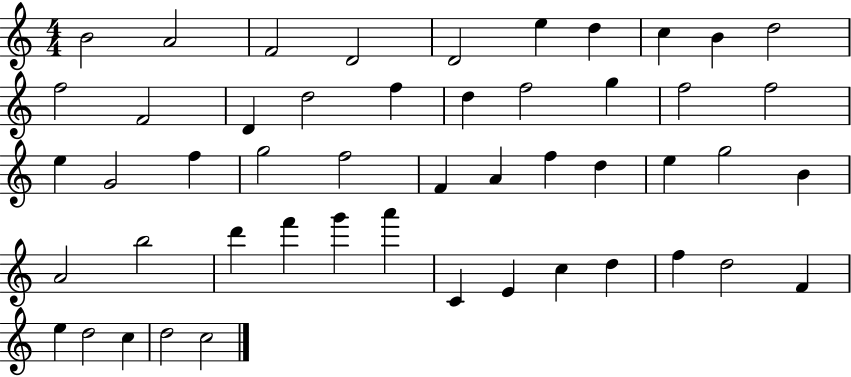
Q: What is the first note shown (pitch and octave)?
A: B4